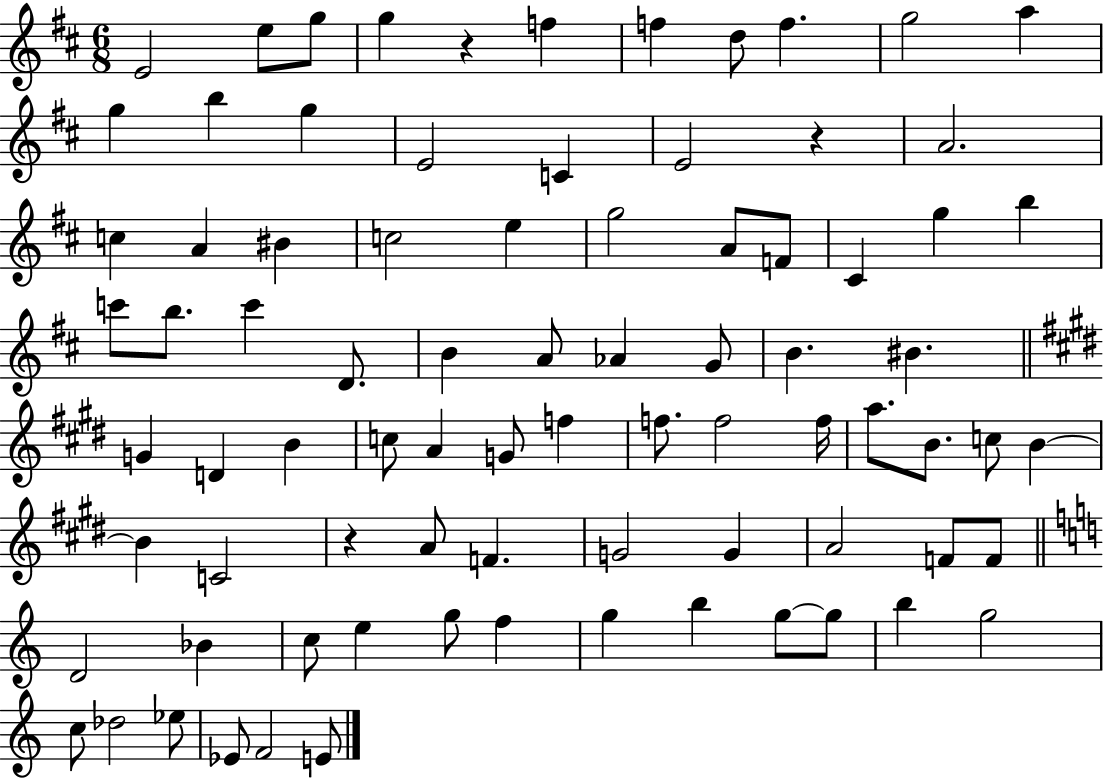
X:1
T:
M:6/8
L:1/8
K:D
E4 e g | g2 z2 =f2 | =f2 d =f3 | g4 a2 |
g2 b2 g2 | E4 =C2 | E4 z2 | A6 |
=c2 A2 ^B2 | =c4 e2 | g4 A =F | C2 g2 b2 |
=c' b3/2 =c'2 D3/2 | B2 A _A2 G | B3 ^B3 ||
K:E
=G2 =D2 B2 | =c A2 =G =f2 | =f3/2 =f4 =f/2 | a3/2 B3/2 =c B2- |
B2 =C4 | z2 A =F3 | =G4 =G2 | A4 =F =F ||
K:C
D4 _B2 | c e2 g f2 | g2 b2 g- g | b2 g4 |
c _d4 _e | _E F4 =E |]